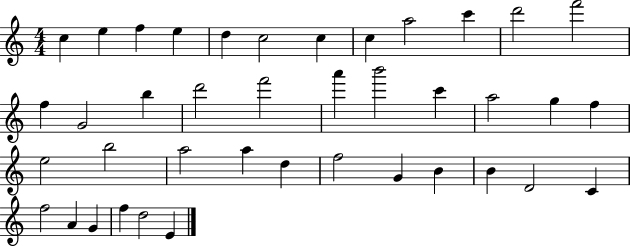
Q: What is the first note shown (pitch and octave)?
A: C5